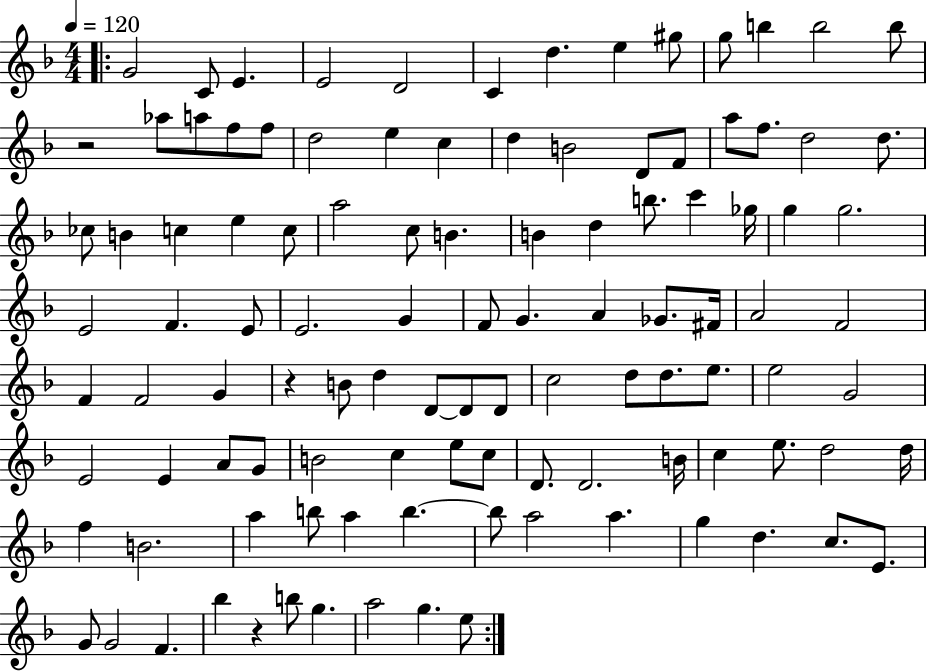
X:1
T:
M:4/4
L:1/8
Q:1/4=120
K:F
|: G4 C E3 | E4 D4 | C2 d3 e2 ^g | g =b2 =b4 =b |
z4 _a =a f f | d4 e2 c2 | d2 =B4 D F | a f3/2 d4 d3/2 |
_c =B2 =c2 e2 =c | a4 c =B3 | =B2 d2 =b3/2 c'2 _g/2 | g2 g6 |
E4 F3 E | E6 G2 | F G3 A2 _G3/2 ^F/2 | A4 F4 |
F2 F4 G2 | z2 =B d2 D- D D | c4 d d3/2 e3/2 | e4 G4 |
E4 E2 A G | =B4 c2 e c | D3/2 D6 =B/2 | c2 e3/2 d4 d/2 |
f2 =B6 | a2 =b a2 =b3- | =b a4 a3 | g2 d3 c3/2 E3/2 |
G G4 F3 | b2 z2 =b g3 | a4 g3 e :|